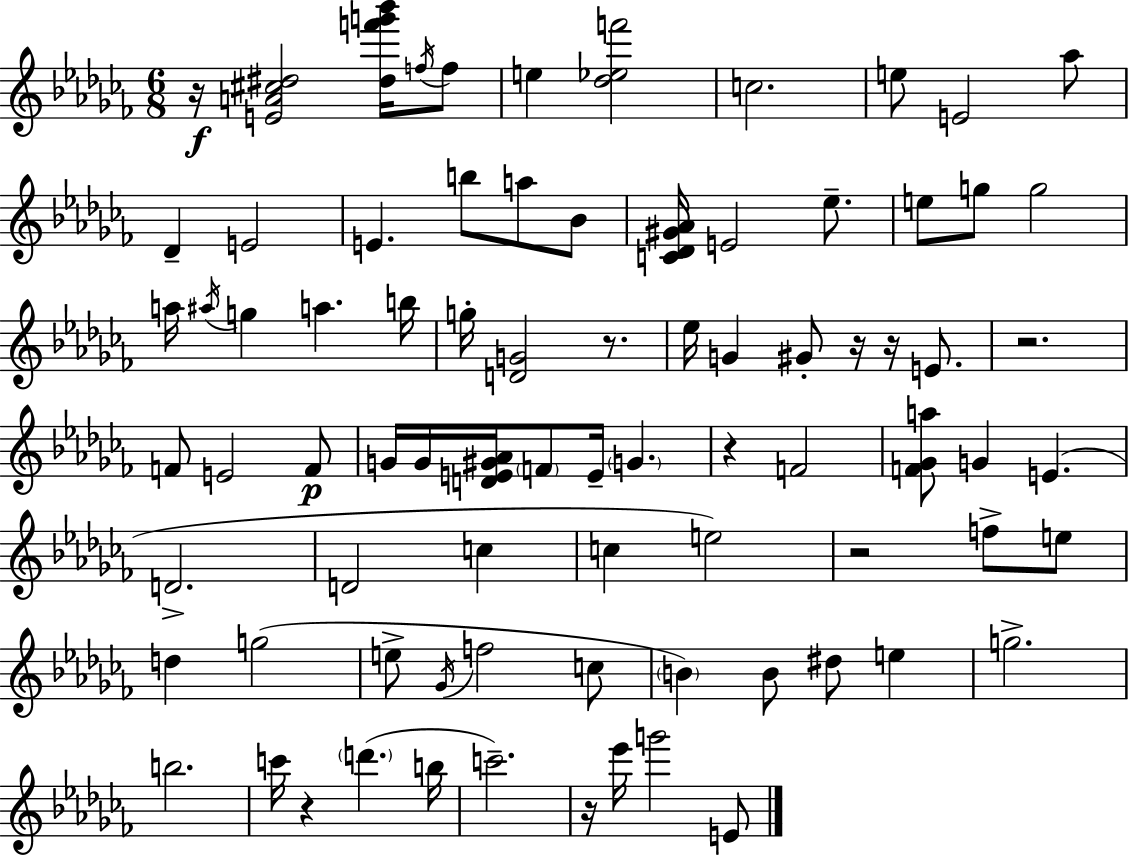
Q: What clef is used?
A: treble